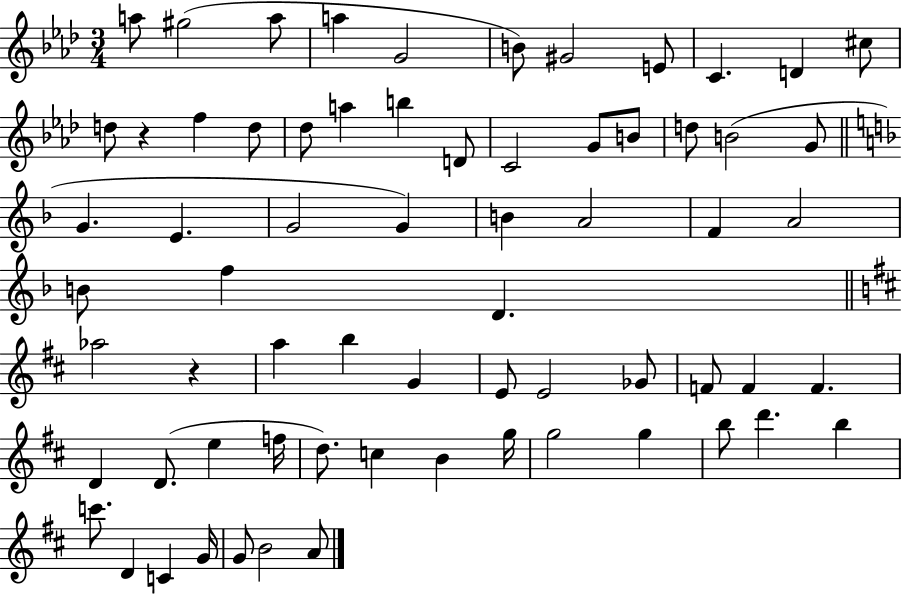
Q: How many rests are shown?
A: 2